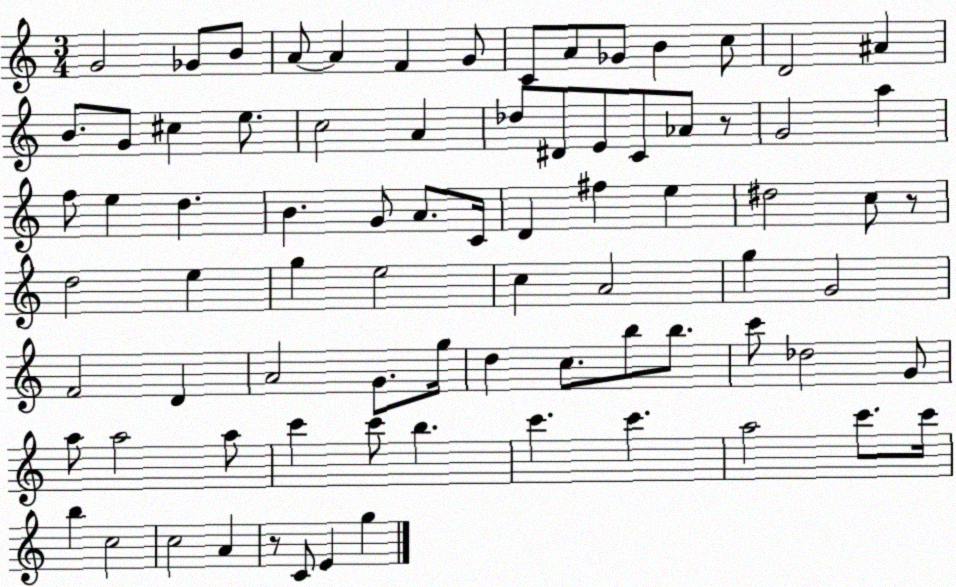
X:1
T:
M:3/4
L:1/8
K:C
G4 _G B | A- A2 F2 G | C A _G B2 c | D4 ^A2 |
B3/2 G ^c2 e3/2 | c4 A2 | _d ^D E C _A z | G4 a2 |
f e2 d3 | B3 G A3/2 C/2 | D2 ^f2 e2 | ^d4 c z |
d4 e2 | g2 e4 | c2 A4 | g2 G4 |
F4 D2 | A4 G3/2 g/2 | d2 c3/2 b b3/2 | c' _d4 G |
a a4 a | c'2 c' b3 | c'3 c'3 | a4 c'3/2 c'/2 |
b2 c4 | c4 A2 | z C E2 g2 |]